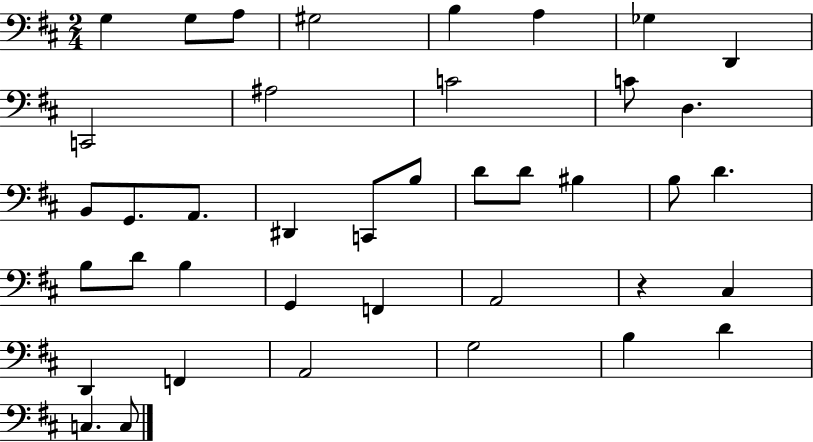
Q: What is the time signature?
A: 2/4